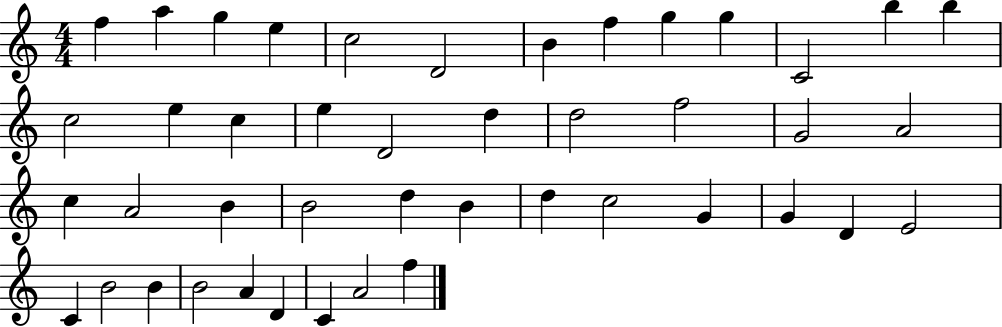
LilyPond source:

{
  \clef treble
  \numericTimeSignature
  \time 4/4
  \key c \major
  f''4 a''4 g''4 e''4 | c''2 d'2 | b'4 f''4 g''4 g''4 | c'2 b''4 b''4 | \break c''2 e''4 c''4 | e''4 d'2 d''4 | d''2 f''2 | g'2 a'2 | \break c''4 a'2 b'4 | b'2 d''4 b'4 | d''4 c''2 g'4 | g'4 d'4 e'2 | \break c'4 b'2 b'4 | b'2 a'4 d'4 | c'4 a'2 f''4 | \bar "|."
}